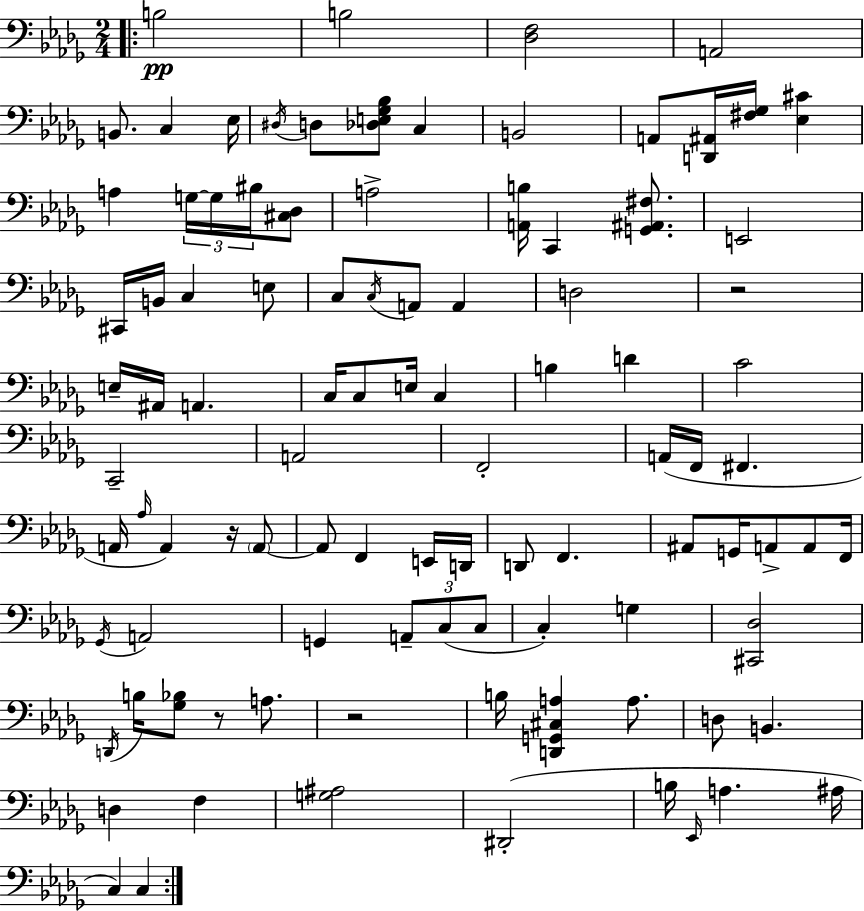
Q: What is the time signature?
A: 2/4